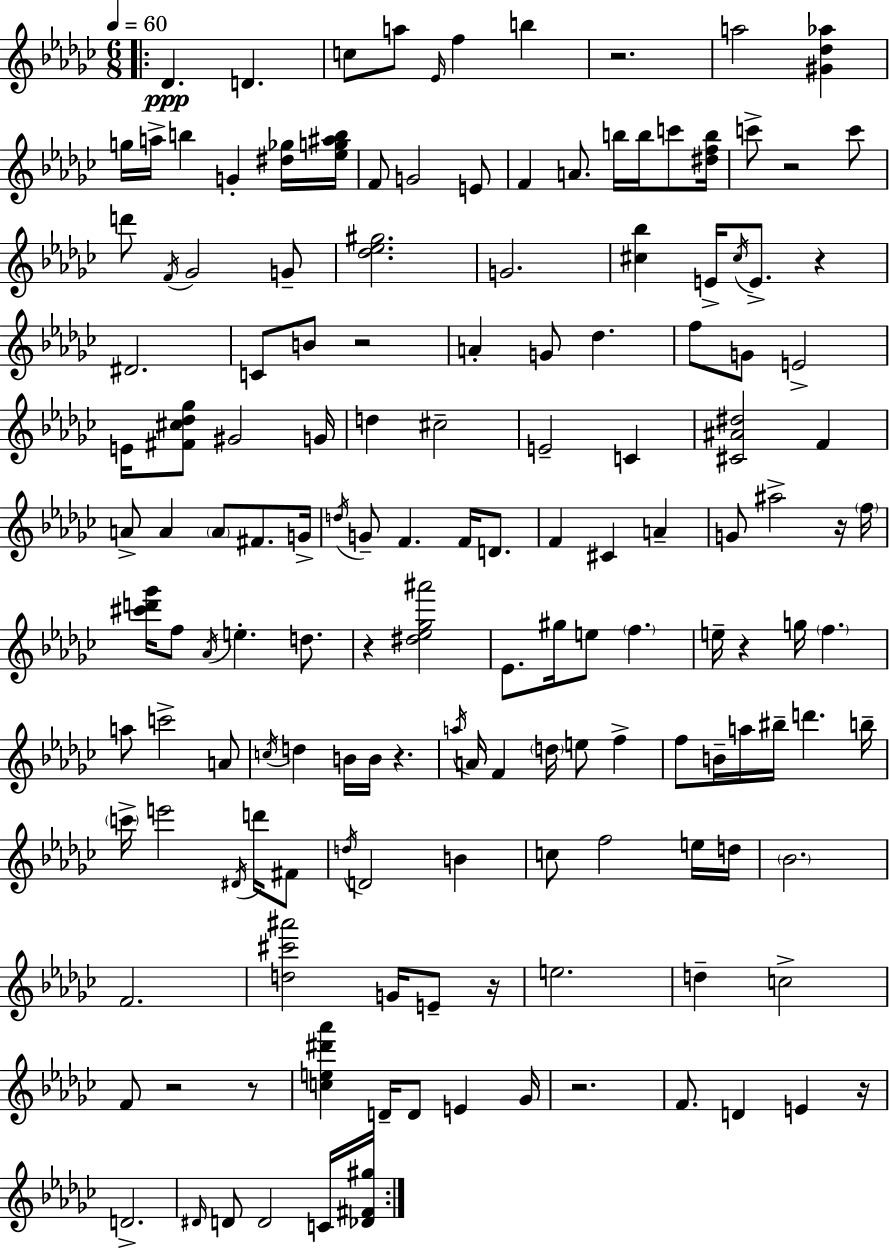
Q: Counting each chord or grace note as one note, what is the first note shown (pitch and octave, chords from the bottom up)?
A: Db4